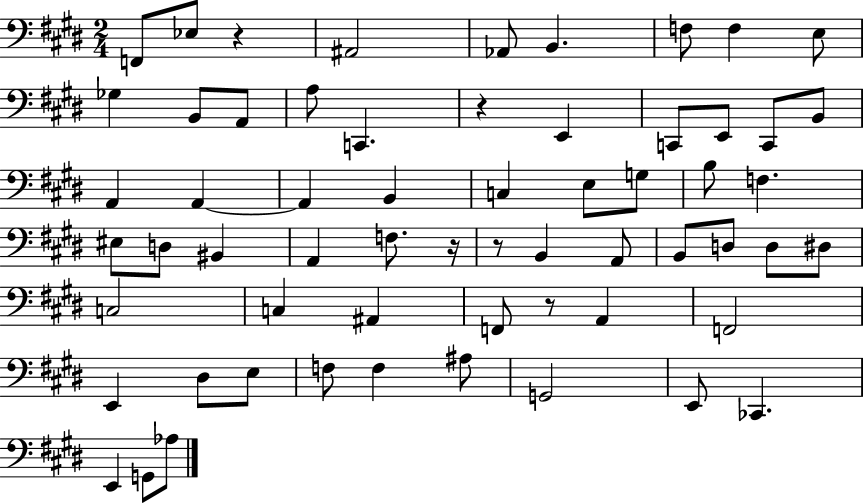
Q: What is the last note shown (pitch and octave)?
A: Ab3